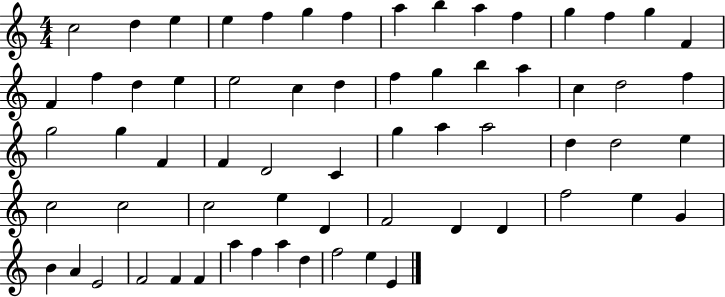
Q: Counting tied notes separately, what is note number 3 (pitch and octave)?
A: E5